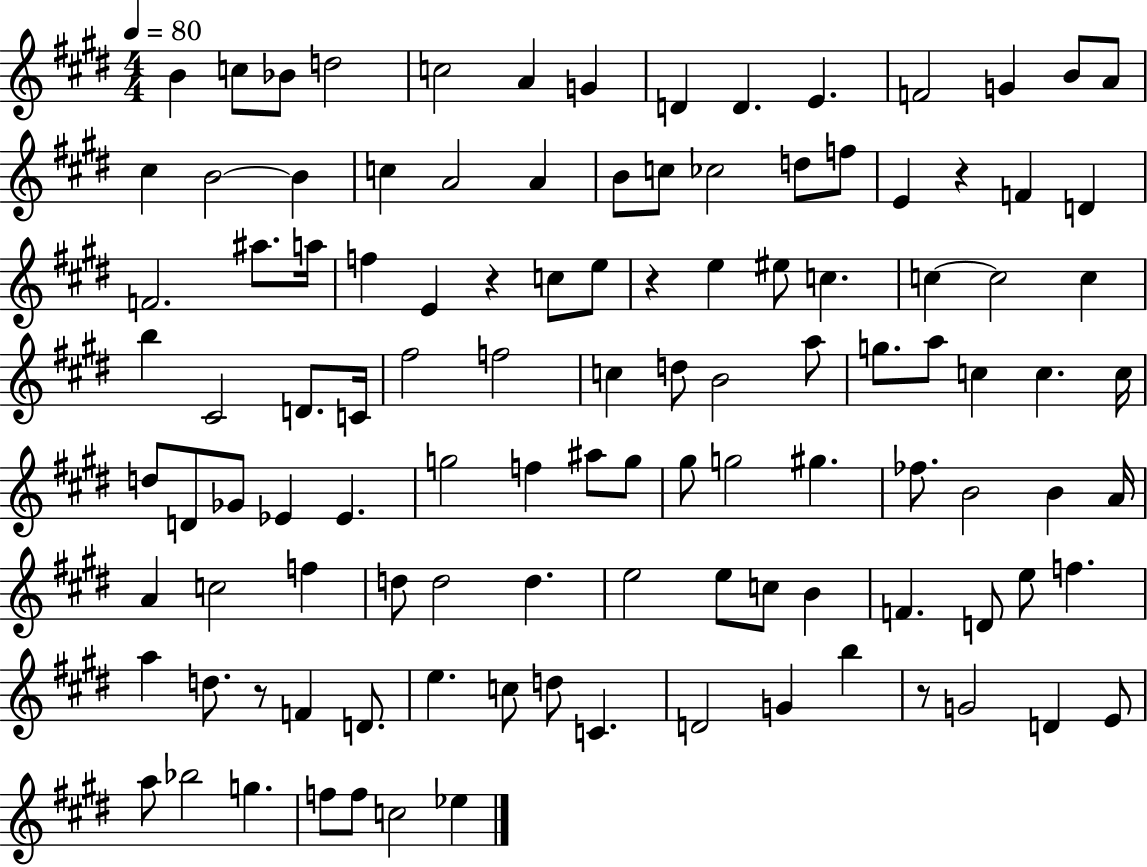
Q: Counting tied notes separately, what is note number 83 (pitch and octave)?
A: F4